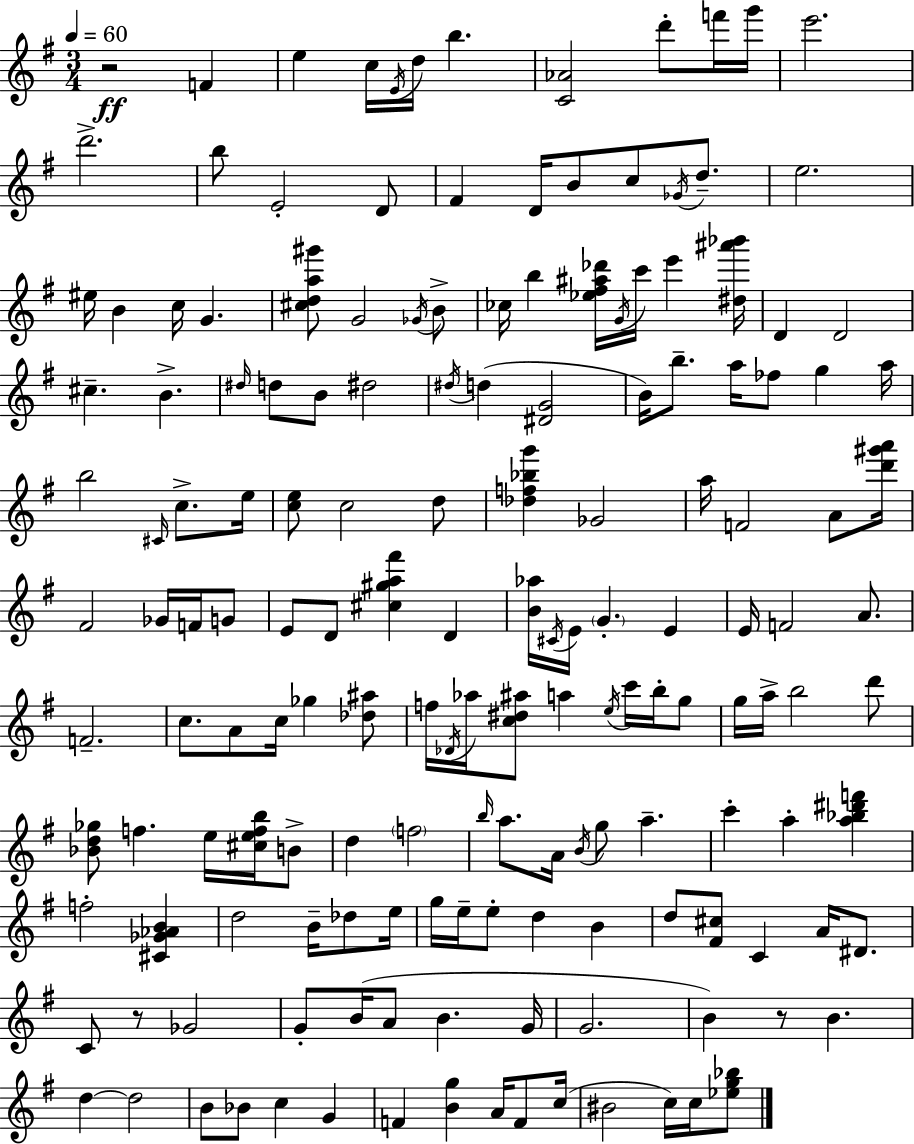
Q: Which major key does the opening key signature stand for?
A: G major